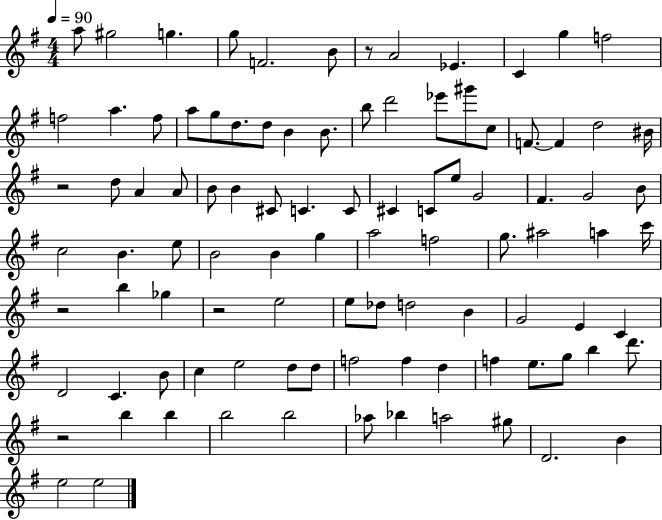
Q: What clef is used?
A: treble